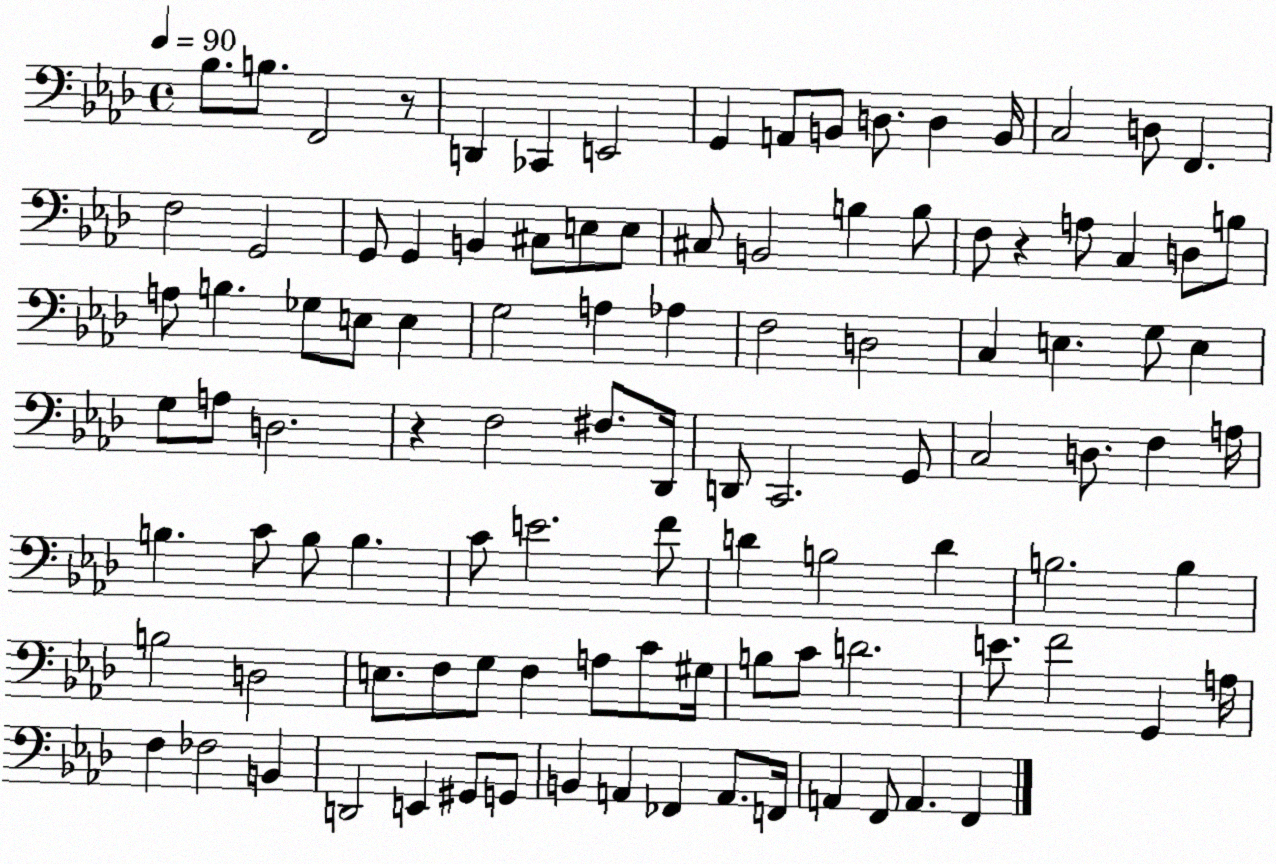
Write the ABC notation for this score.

X:1
T:
M:C
L:1/8
Q:1/4=90
K:Ab clef=bass
B,3/2 =B,3/2 F,,4 z | =D,,2 _C,,2 =E,,4 | G,,2 =A,, =B,, =D,3/2 =D,2 =B,,/2 | C,4 =D, F,,3 |
F,4 G,,4 | G,, G,,2 =B,,2 ^C, =E, =E, | ^C, =B,,4 =B,2 =B, | F, z2 =A, C,2 =D, =B, |
=A, =B,3 _G, =E, =E,2 | G,4 =A,2 _A,2 | F,4 =D,4 | C,2 =E,3 G, =E,2 |
G, =A, =D,6 | z2 F,4 ^F,3/2 D,,/2 | =D,, C,,6 G,, | C,4 =D,3/2 F,2 =A,/2 |
=B,3 C =B, =B,3 | C =E6 F | =D2 =B,4 =D2 | =B,6 =B,2 |
=B,4 =D,4 | =E,3/2 F, G, F,2 =A, C ^G,/2 | =B, C =D6 | =E3/2 F4 G,,2 =A,/2 |
F,2 _F,4 =B,,2 | =D,,4 =E,,2 ^G,, =G,, | =B,,2 =A,,2 _F,,2 =A,,3/2 =F,,/2 | =A,,2 F,, =A,,3 F,,2 |]